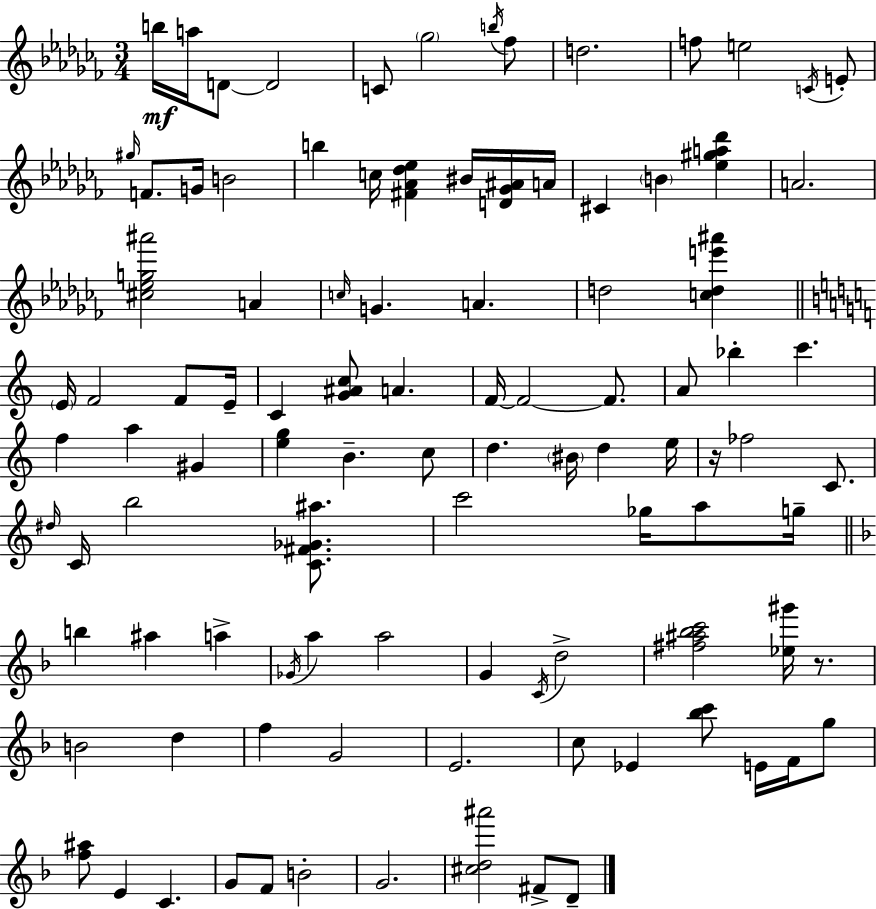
{
  \clef treble
  \numericTimeSignature
  \time 3/4
  \key aes \minor
  b''16\mf a''16 d'8~ d'2 | c'8 \parenthesize ges''2 \acciaccatura { b''16 } fes''8 | d''2. | f''8 e''2 \acciaccatura { c'16 } e'8-. | \break \grace { gis''16 } f'8. g'16 b'2 | b''4 c''16 <fis' aes' des'' ees''>4 bis'16 <d' ges' ais'>16 a'16 | cis'4 \parenthesize b'4 <ees'' gis'' a'' des'''>4 | a'2. | \break <cis'' ees'' g'' ais'''>2 a'4 | \grace { c''16 } g'4. a'4. | d''2 <c'' d'' e''' ais'''>4 | \bar "||" \break \key c \major \parenthesize e'16 f'2 f'8 e'16-- | c'4 <g' ais' c''>8 a'4. | f'16~ f'2~ f'8. | a'8 bes''4-. c'''4. | \break f''4 a''4 gis'4 | <e'' g''>4 b'4.-- c''8 | d''4. \parenthesize bis'16 d''4 e''16 | r16 fes''2 c'8. | \break \grace { dis''16 } c'16 b''2 <c' fis' ges' ais''>8. | c'''2 ges''16 a''8 g''16-- | \bar "||" \break \key f \major b''4 ais''4 a''4-> | \acciaccatura { ges'16 } a''4 a''2 | g'4 \acciaccatura { c'16 } d''2-> | <fis'' ais'' bes'' c'''>2 <ees'' gis'''>16 r8. | \break b'2 d''4 | f''4 g'2 | e'2. | c''8 ees'4 <bes'' c'''>8 e'16 f'16 g''8 | \break <f'' ais''>8 e'4 c'4. | g'8 f'8 b'2-. | g'2. | <cis'' d'' ais'''>2 fis'8-> d'8-- | \break \bar "|."
}